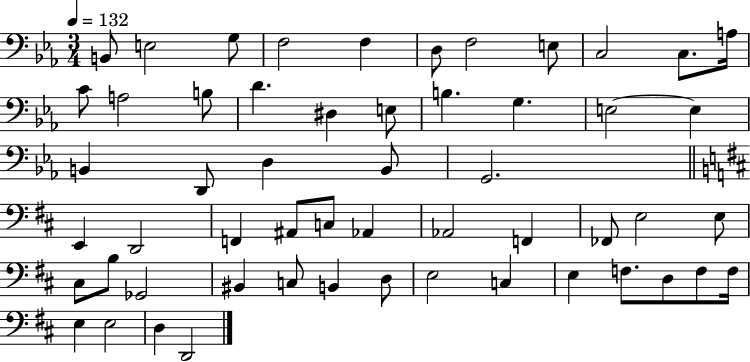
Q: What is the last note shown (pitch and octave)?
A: D2